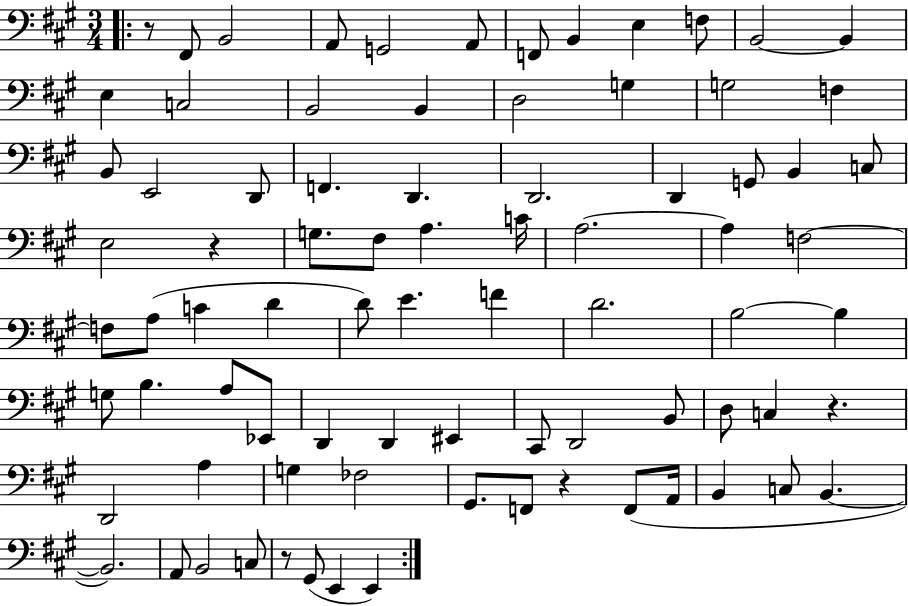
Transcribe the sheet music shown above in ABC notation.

X:1
T:
M:3/4
L:1/8
K:A clef=bass
|: z F,, B,,4 | A,, =G,,4 A,, | =F,, B,,2 E,2 =F, | B,,4- B,,2 |
E,2 =C,4 | B,,4 B,,2 | D,4 =G,2 | =G,4 =F,2 |
B,, E,,4 D,, | =F,,3 D,,3 | D,,6 | D,,2 =G,, B,,2 =C, |
E,4 z2 | =G,3/2 F, A,3 =C/2 | A,6- | A,2 =F,4- |
=F, (A, =C2 D2 | D) E3 =F2 | D6 | B,4- B,2 |
=G, B,3 A, _E,, | D,,2 D,,2 ^E,,2 | C,, D,,4 B,, | D, =C,2 z3 |
D,,4 A,2 | =G,2 _F,4 | G,,3/2 =F,, z2 (=F,, A,,/2 | B,,2 =C, B,,3- |
B,,6) | A,, B,,4 =C, | z (G,, E,,2 E,,2) :|